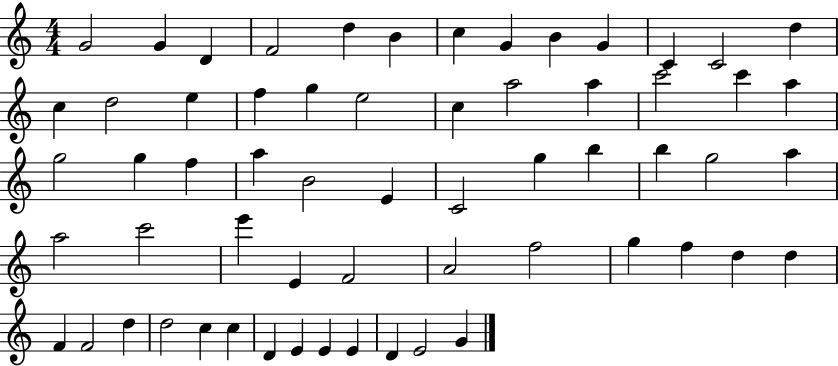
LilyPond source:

{
  \clef treble
  \numericTimeSignature
  \time 4/4
  \key c \major
  g'2 g'4 d'4 | f'2 d''4 b'4 | c''4 g'4 b'4 g'4 | c'4 c'2 d''4 | \break c''4 d''2 e''4 | f''4 g''4 e''2 | c''4 a''2 a''4 | c'''2 c'''4 a''4 | \break g''2 g''4 f''4 | a''4 b'2 e'4 | c'2 g''4 b''4 | b''4 g''2 a''4 | \break a''2 c'''2 | e'''4 e'4 f'2 | a'2 f''2 | g''4 f''4 d''4 d''4 | \break f'4 f'2 d''4 | d''2 c''4 c''4 | d'4 e'4 e'4 e'4 | d'4 e'2 g'4 | \break \bar "|."
}